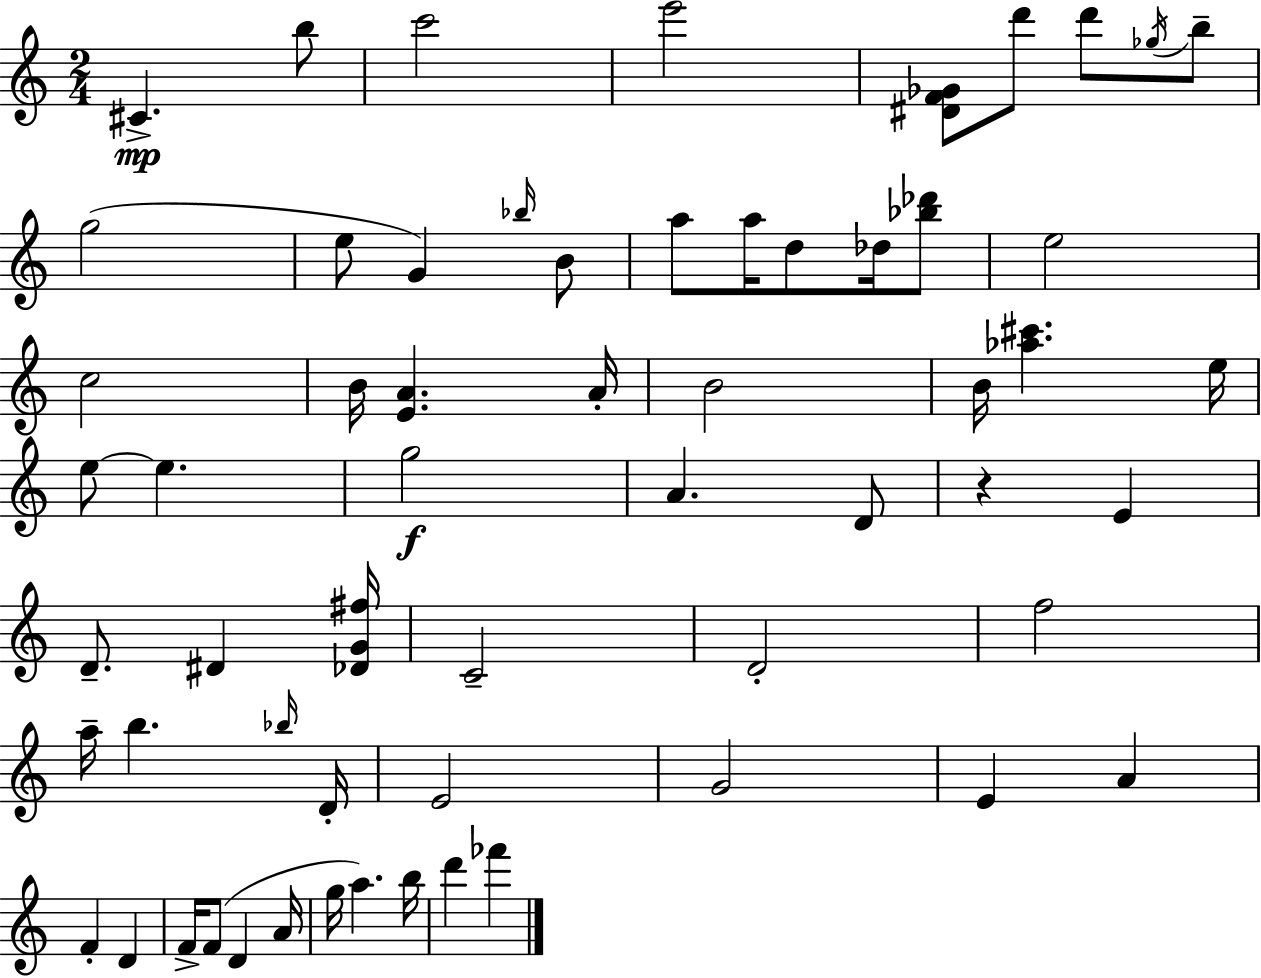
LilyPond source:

{
  \clef treble
  \numericTimeSignature
  \time 2/4
  \key a \minor
  cis'4.->\mp b''8 | c'''2 | e'''2 | <dis' f' ges'>8 d'''8 d'''8 \acciaccatura { ges''16 } b''8-- | \break g''2( | e''8 g'4) \grace { bes''16 } b'8 | a''8 a''16 d''8 des''16 <bes'' des'''>8 | e''2 | \break c''2 | b'16 <e' a'>4. a'16-. | b'2 | b'16 <aes'' cis'''>4. e''16 | \break e''8~ e''4. | g''2\f | a'4. d'8 | r4 e'4 | \break d'8.-- dis'4 <des' g' fis''>16 | c'2-- | d'2-. | f''2 | \break a''16-- b''4. \grace { bes''16 } d'16-. | e'2 | g'2 | e'4 a'4 | \break f'4-. d'4 | f'16-> f'8( d'4 a'16 | g''16 a''4.) b''16 | d'''4 fes'''4 | \break \bar "|."
}